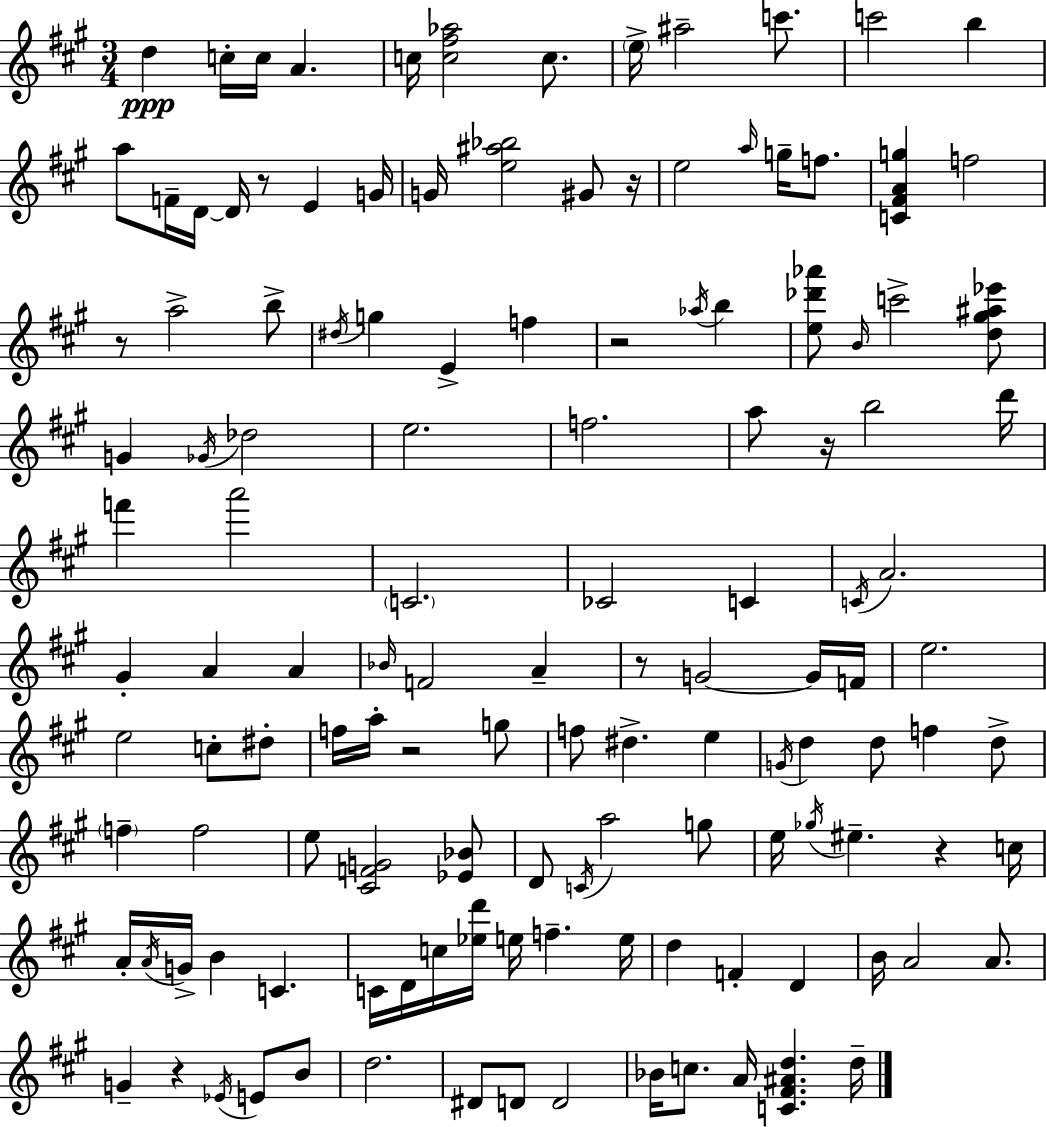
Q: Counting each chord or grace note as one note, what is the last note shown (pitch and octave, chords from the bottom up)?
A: D5